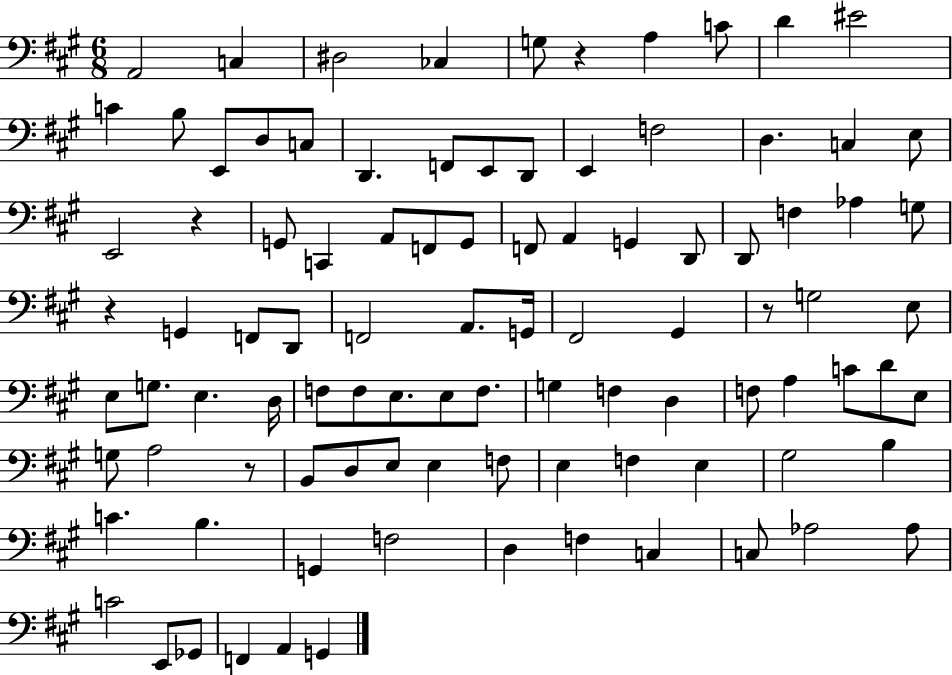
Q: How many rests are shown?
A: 5